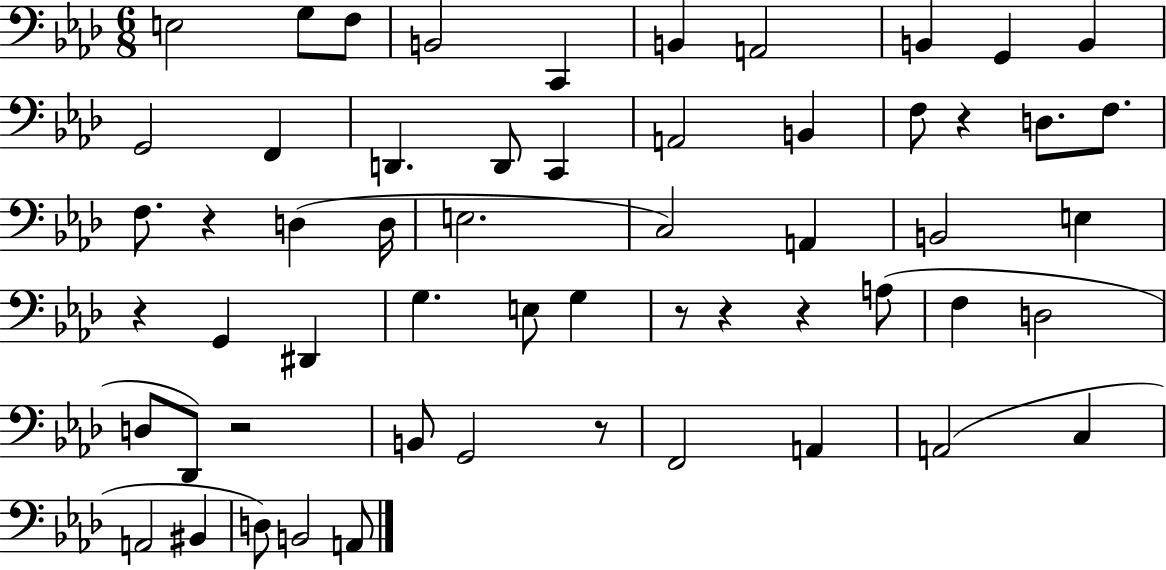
X:1
T:
M:6/8
L:1/8
K:Ab clef=bass
=E,4 G, F, | =B,,4 C,,2 | =B,,2 =A,,4 | =B,,2 G,,2 =B,,2 |
G,,4 F,,2 | =D,,3 =D,, C,,2 | =A,,4 =B,,2 | F, z2 =D,3/2 F,3/2 |
F,3/2 z2 (=D,2 =D,/2 | =E,6 | C,4) =A,,2 | =B,,4 =E,2 |
z2 G,,2 ^D,,2 | G,3 =E, G,2 | z z2 z2 (=A, | F,2 =D,4 |
=D, _D,,) z4 | =B,, G,,4 z | F,,4 =A,,2 | (=A,,4 C,2 |
=A,,4 ^B,,2 | =D,) =B,,4 =A,, |]